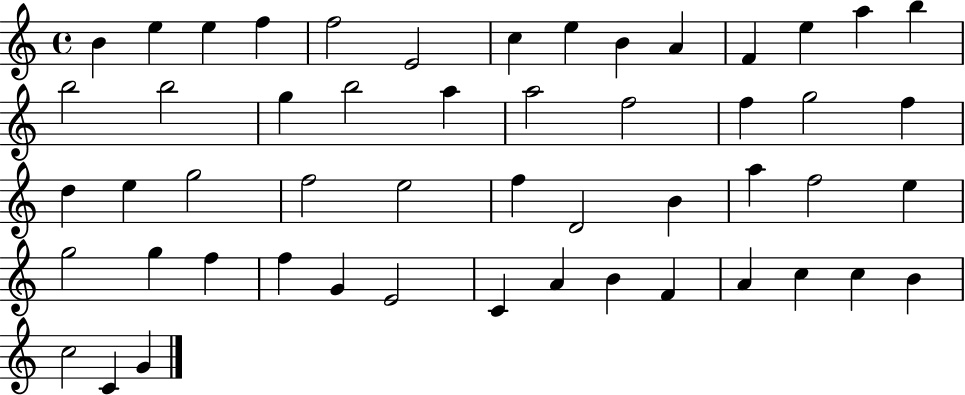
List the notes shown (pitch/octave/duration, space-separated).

B4/q E5/q E5/q F5/q F5/h E4/h C5/q E5/q B4/q A4/q F4/q E5/q A5/q B5/q B5/h B5/h G5/q B5/h A5/q A5/h F5/h F5/q G5/h F5/q D5/q E5/q G5/h F5/h E5/h F5/q D4/h B4/q A5/q F5/h E5/q G5/h G5/q F5/q F5/q G4/q E4/h C4/q A4/q B4/q F4/q A4/q C5/q C5/q B4/q C5/h C4/q G4/q